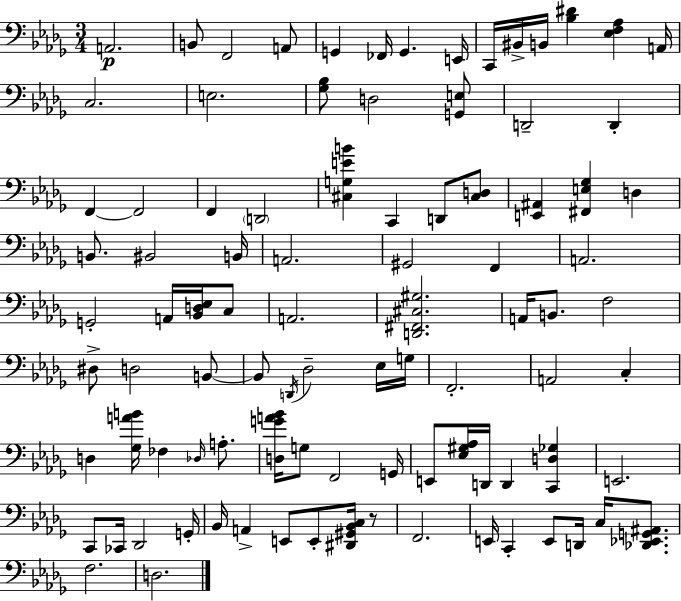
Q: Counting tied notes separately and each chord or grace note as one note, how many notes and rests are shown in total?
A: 93